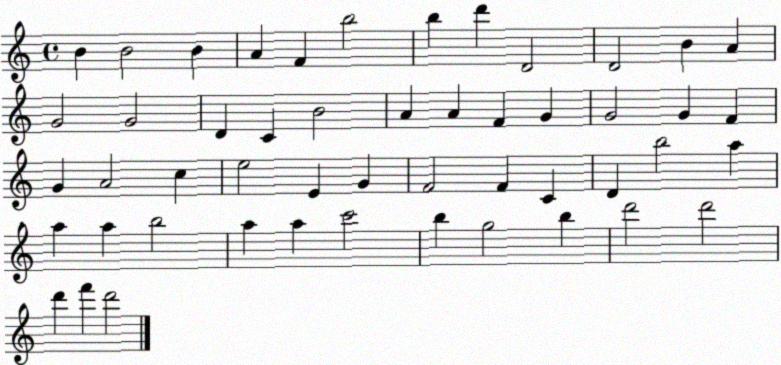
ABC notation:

X:1
T:
M:C
L:1/8
K:C
B2 B4 B2 | A2 F2 b4 | b2 d'2 D4 | D4 B2 A2 |
G4 G4 | D2 C2 B4 | A2 A2 F2 G2 | G4 G2 F2 |
G2 A4 c2 | e4 E2 G2 | F4 F2 C2 | D2 b4 a2 |
a2 a2 b4 | a2 a2 c'4 | b2 g4 b2 | d'4 d'4 |
d'2 f'2 d'4 |]